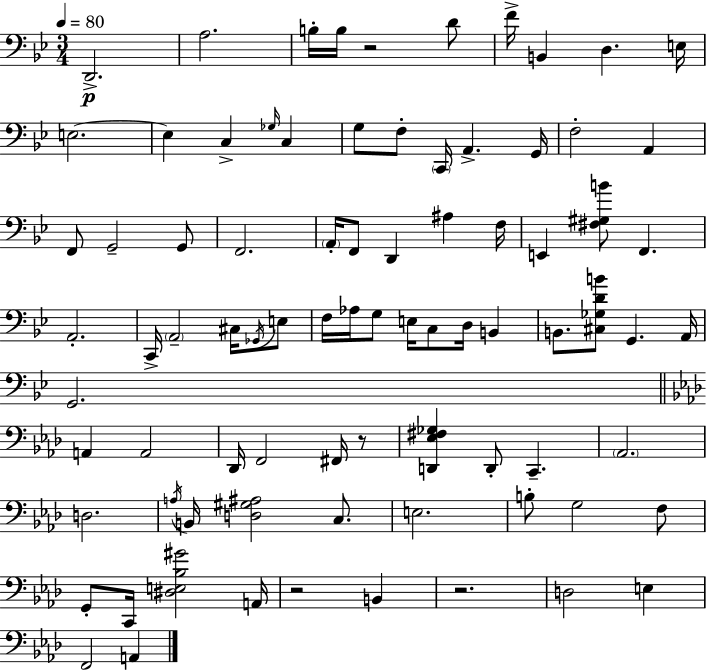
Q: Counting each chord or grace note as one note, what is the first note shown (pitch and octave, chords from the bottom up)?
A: D2